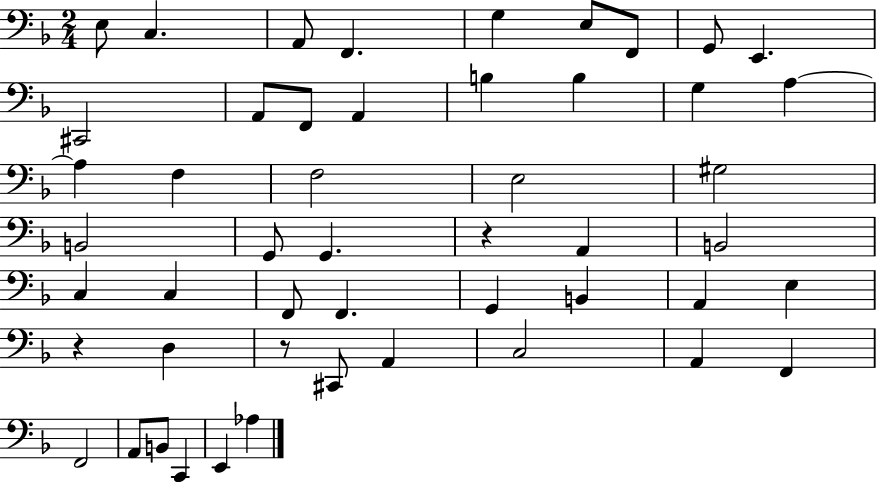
X:1
T:
M:2/4
L:1/8
K:F clef=bass
E, C,3 | A,, F,,3 | G,2 E, F,, | G,, E,,3 |
^C,,4 | A,, F,, A,,2 | =B,2 =B,2 | G,2 A,2- |
A,2 F,2 | F,4 | E,4 | ^G,4 |
=B,,4 | G,, G,,3 | z2 A,,2 | =B,,4 |
C,2 C,2 | F,, F,,3 | G,,2 =B,,2 | A,,2 E,2 |
z2 D,2 | z ^C,, A,,2 | C,4 | A,,2 F,,2 |
F,,4 | A,, =B,, C,,2 | E,,2 _A,2 |]